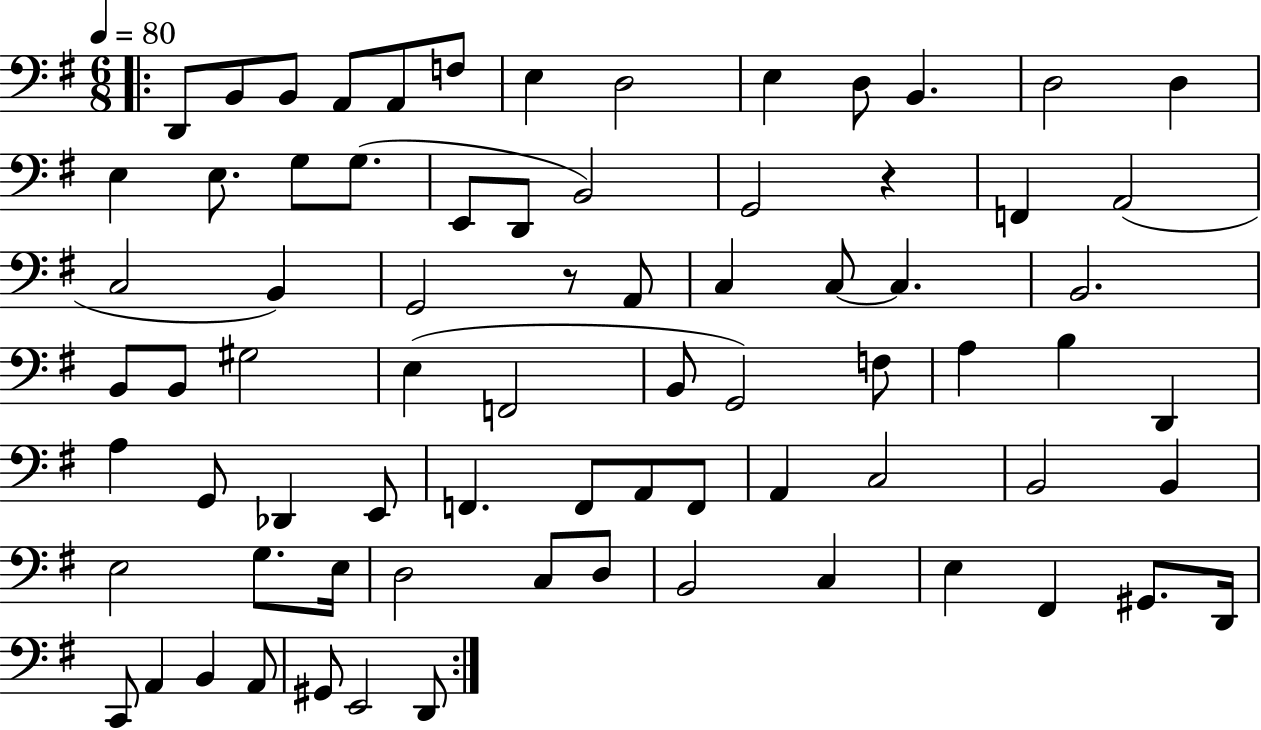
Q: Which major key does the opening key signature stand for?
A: G major